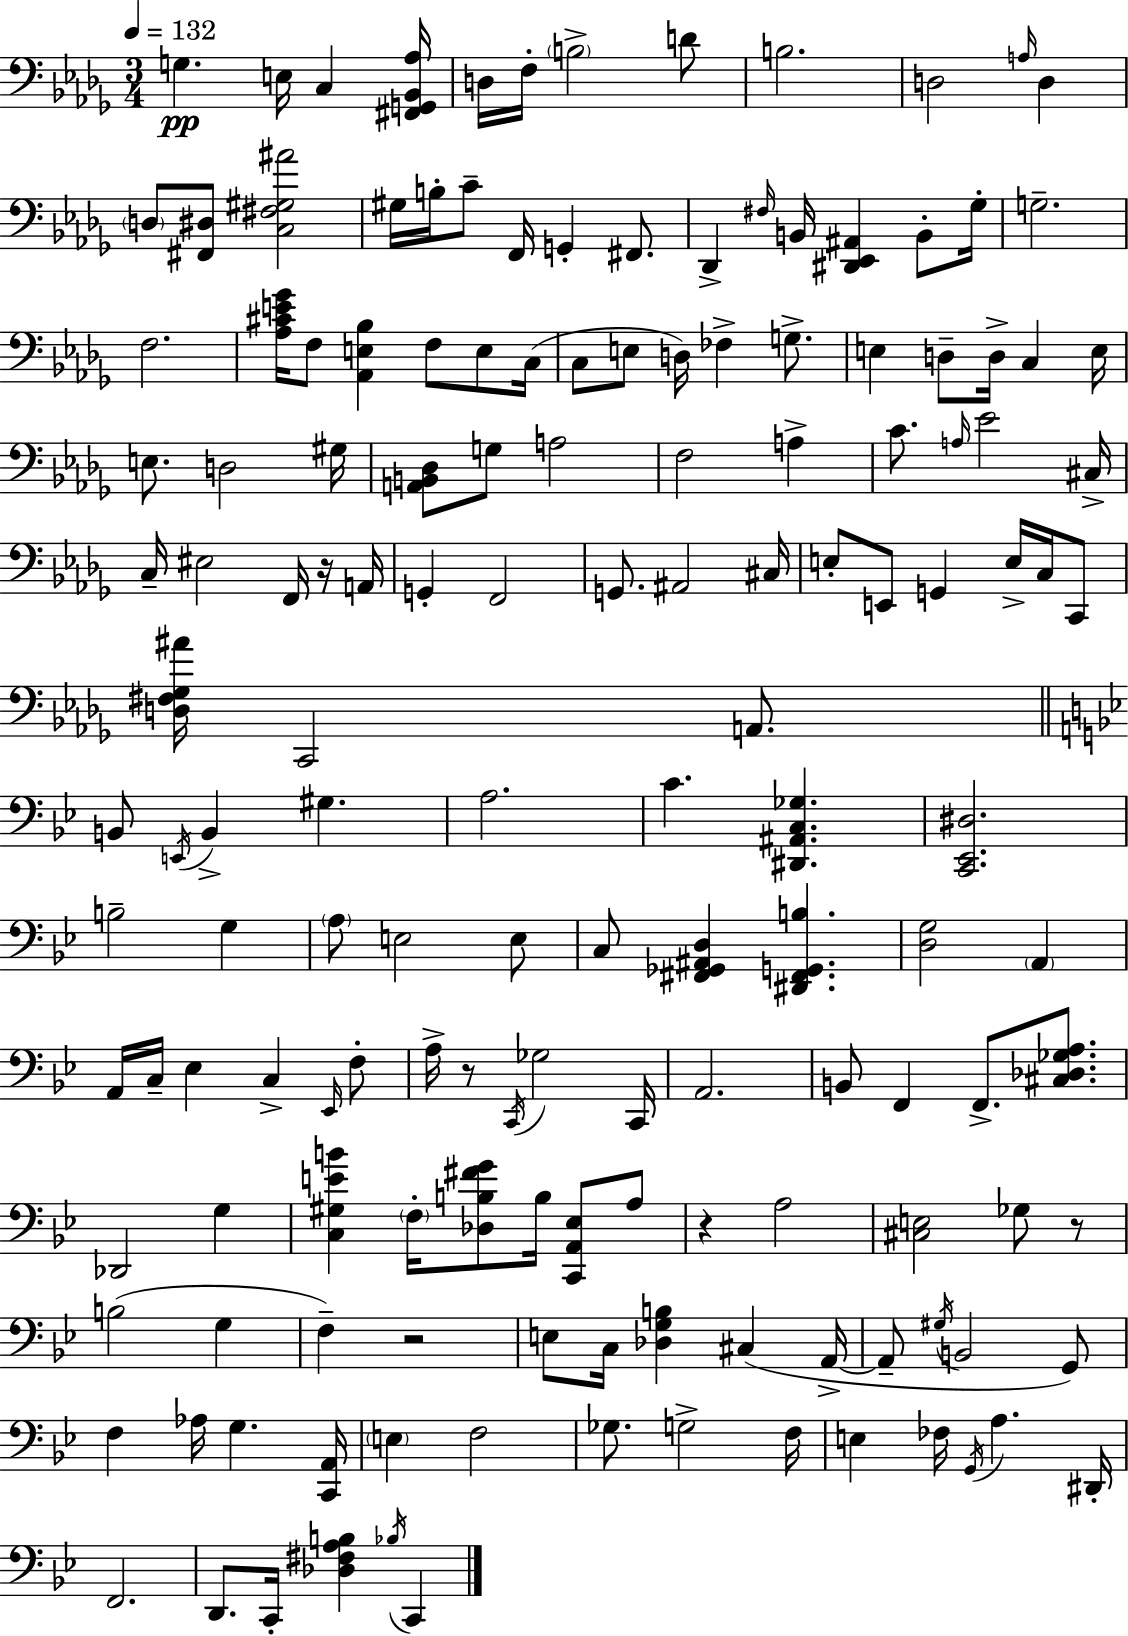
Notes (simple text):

G3/q. E3/s C3/q [F#2,G2,Bb2,Ab3]/s D3/s F3/s B3/h D4/e B3/h. D3/h {A3/s} D3/q D3/e [F#2,D#3]/e [C3,F#3,G#3,A#4]/h G#3/s B3/s C4/e F2/s G2/q F#2/e. Db2/q {F#3/s} B2/s [D#2,Eb2,A#2]/q B2/e Gb3/s G3/h. F3/h. [Ab3,C#4,E4,Gb4]/s F3/e [Ab2,E3,Bb3]/q F3/e E3/e C3/s C3/e E3/e D3/s Fb3/q G3/e. E3/q D3/e D3/s C3/q E3/s E3/e. D3/h G#3/s [A2,B2,Db3]/e G3/e A3/h F3/h A3/q C4/e. {A3/s} Eb4/h C#3/s C3/s E#3/h F2/s R/s A2/s G2/q F2/h G2/e. A#2/h C#3/s E3/e E2/e G2/q E3/s C3/s C2/e [D3,F#3,Gb3,A#4]/s C2/h A2/e. B2/e {E2/s} B2/q G#3/q. A3/h. C4/q. [D#2,A#2,C3,Gb3]/q. [C2,Eb2,D#3]/h. B3/h G3/q A3/e E3/h E3/e C3/e [F#2,Gb2,A#2,D3]/q [D#2,F#2,G2,B3]/q. [D3,G3]/h A2/q A2/s C3/s Eb3/q C3/q {Eb2/s} F3/e A3/s R/e {C2/s} Gb3/h C2/s A2/h. B2/e F2/q F2/e. [C#3,Db3,Gb3,A3]/e. Db2/h G3/q [C3,G#3,E4,B4]/q F3/s [Db3,B3,F#4,G4]/e B3/s [C2,A2,Eb3]/e A3/e R/q A3/h [C#3,E3]/h Gb3/e R/e B3/h G3/q F3/q R/h E3/e C3/s [Db3,G3,B3]/q C#3/q A2/s A2/e {G#3/s} B2/h G2/e F3/q Ab3/s G3/q. [C2,A2]/s E3/q F3/h Gb3/e. G3/h F3/s E3/q Fb3/s {G2/s} A3/q. D#2/s F2/h. D2/e. C2/s [Db3,F#3,A3,B3]/q {Bb3/s} C2/q